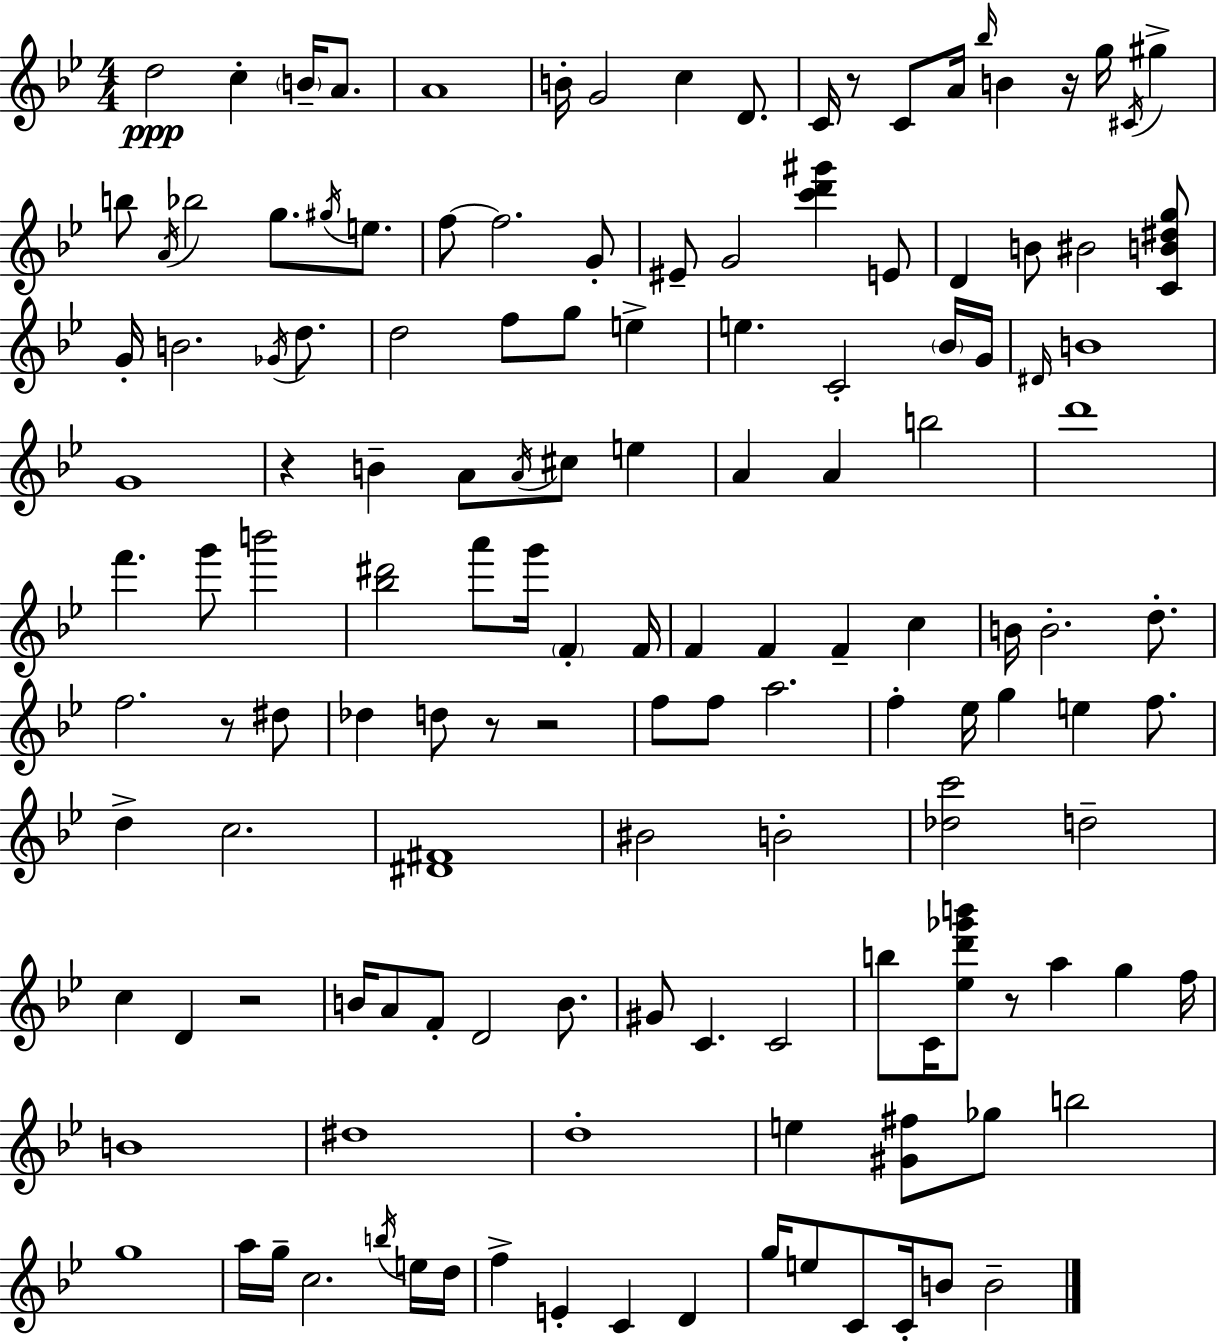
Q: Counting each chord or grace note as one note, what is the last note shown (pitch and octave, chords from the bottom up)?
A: B4